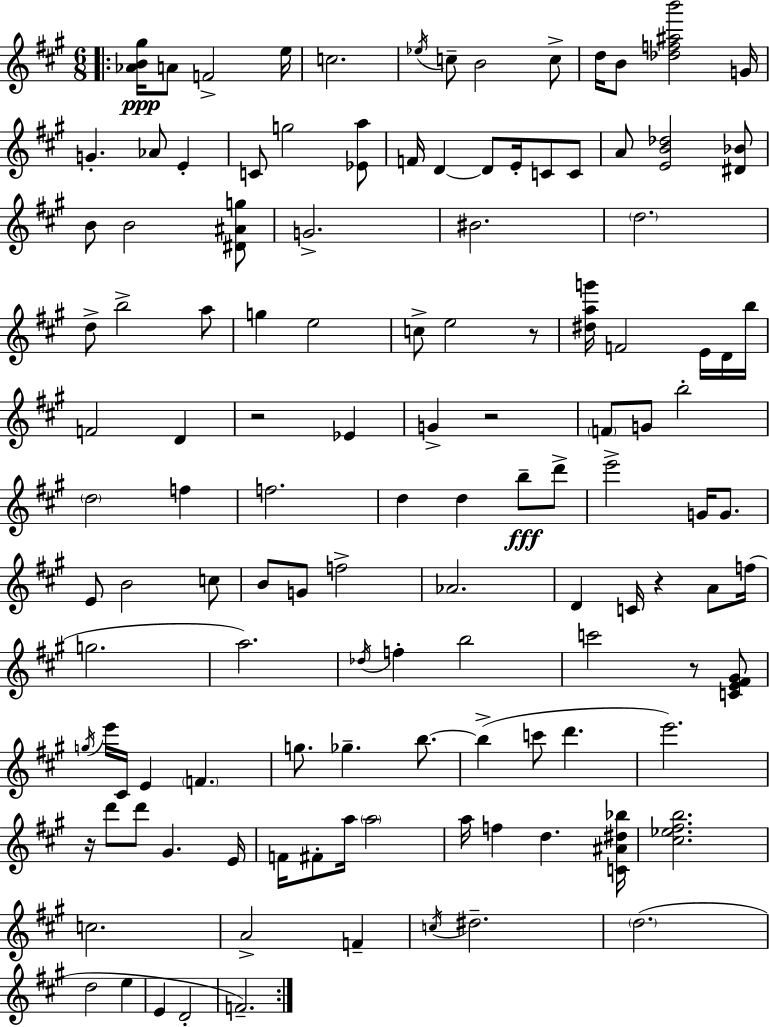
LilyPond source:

{
  \clef treble
  \numericTimeSignature
  \time 6/8
  \key a \major
  \repeat volta 2 { \bar ".|:" <aes' b' gis''>16\ppp a'8 f'2-> e''16 | c''2. | \acciaccatura { ees''16 } c''8-- b'2 c''8-> | d''16 b'8 <des'' f'' ais'' b'''>2 g'16 | \break g'4.-. aes'8 e'4-. | c'8 g''2 <ees' a''>8 | f'16 d'4~ d'8 e'16-. c'8 c'8 | a'8 <e' b' des''>2 <dis' bes'>8 | \break b'8 b'2 <dis' ais' g''>8 | g'2.-> | bis'2. | \parenthesize d''2. | \break d''8-> b''2-> a''8 | g''4 e''2 | c''8-> e''2 r8 | <dis'' a'' g'''>16 f'2 e'16 d'16 b''16 | \break f'2 d'4 | r2 ees'4 | g'4-> r2 | \parenthesize f'8 g'8 b''2-. | \break \parenthesize d''2 f''4 | f''2. | d''4 d''4 b''8--\fff d'''8-> | e'''2-> g'16 g'8. | \break e'8 b'2 c''8 | b'8 g'8 f''2-> | aes'2. | d'4 c'16 r4 a'8 f''16( | \break g''2. | a''2.) | \acciaccatura { des''16 } f''4-. b''2 | c'''2 r8 <c' e' fis' gis'>8 | \break \acciaccatura { g''16 } e'''16 cis'16 e'4 \parenthesize f'4. | g''8. ges''4.-- b''8.~ | b''4->( c'''8 d'''4. | e'''2.) | \break r16 d'''8 d'''8 gis'4. e'16 | f'16 fis'8-. a''16 \parenthesize a''2 | a''16 f''4 d''4. <c' ais' dis'' bes''>16 | <cis'' ees'' fis'' b''>2. | \break c''2. | a'2-> f'4-- | \acciaccatura { c''16 } dis''2.-- | \parenthesize d''2.( | \break d''2 e''4 | e'4 d'2-. | f'2.--) | }
}